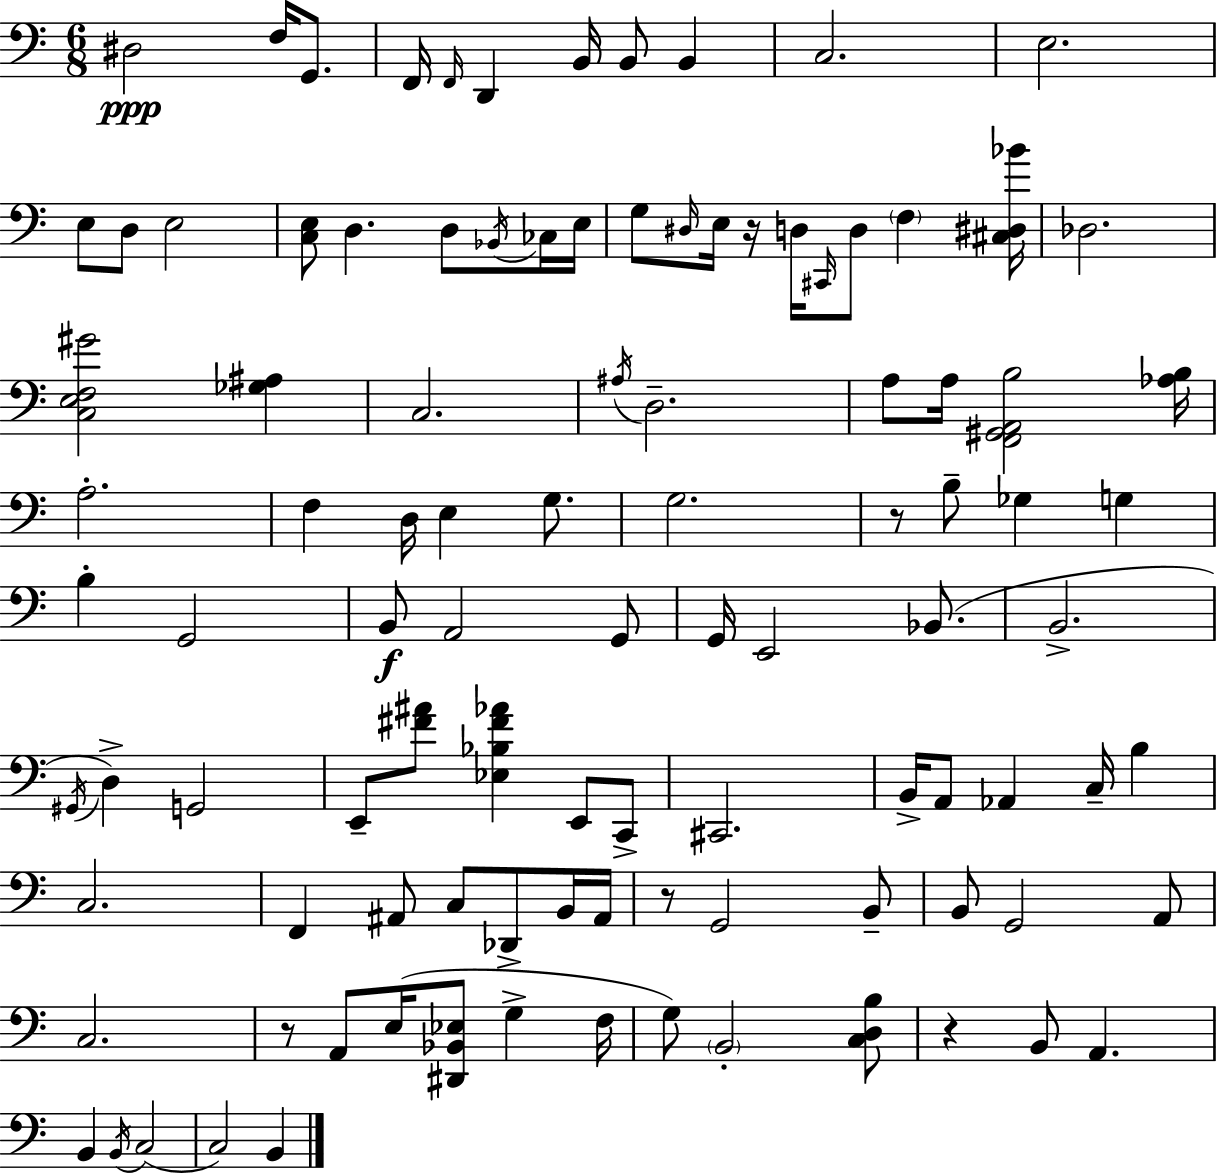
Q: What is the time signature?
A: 6/8